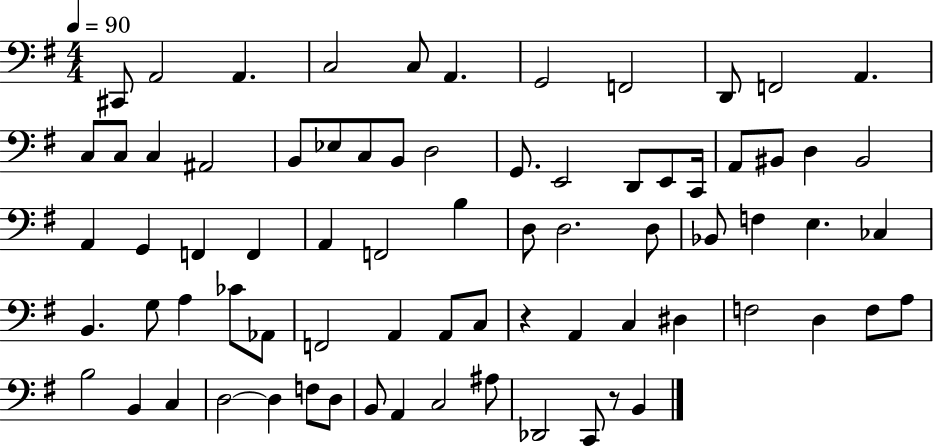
C#2/e A2/h A2/q. C3/h C3/e A2/q. G2/h F2/h D2/e F2/h A2/q. C3/e C3/e C3/q A#2/h B2/e Eb3/e C3/e B2/e D3/h G2/e. E2/h D2/e E2/e C2/s A2/e B#2/e D3/q B#2/h A2/q G2/q F2/q F2/q A2/q F2/h B3/q D3/e D3/h. D3/e Bb2/e F3/q E3/q. Cb3/q B2/q. G3/e A3/q Cb4/e Ab2/e F2/h A2/q A2/e C3/e R/q A2/q C3/q D#3/q F3/h D3/q F3/e A3/e B3/h B2/q C3/q D3/h D3/q F3/e D3/e B2/e A2/q C3/h A#3/e Db2/h C2/e R/e B2/q